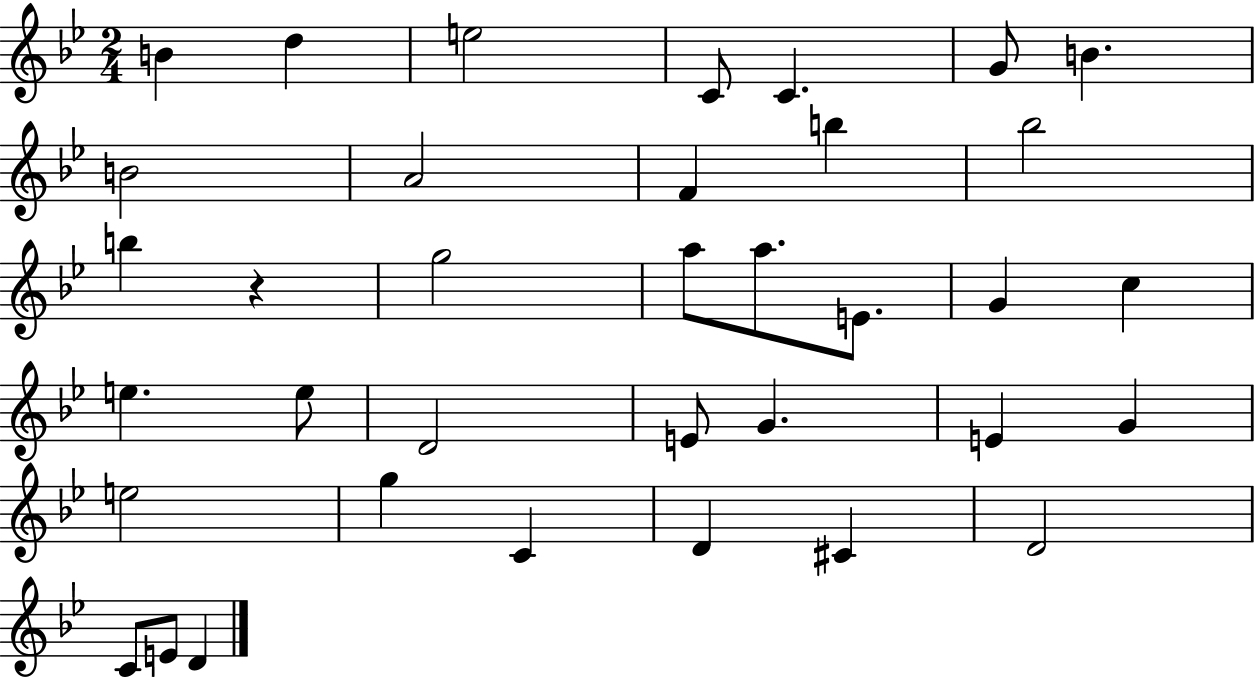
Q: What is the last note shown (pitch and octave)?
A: D4